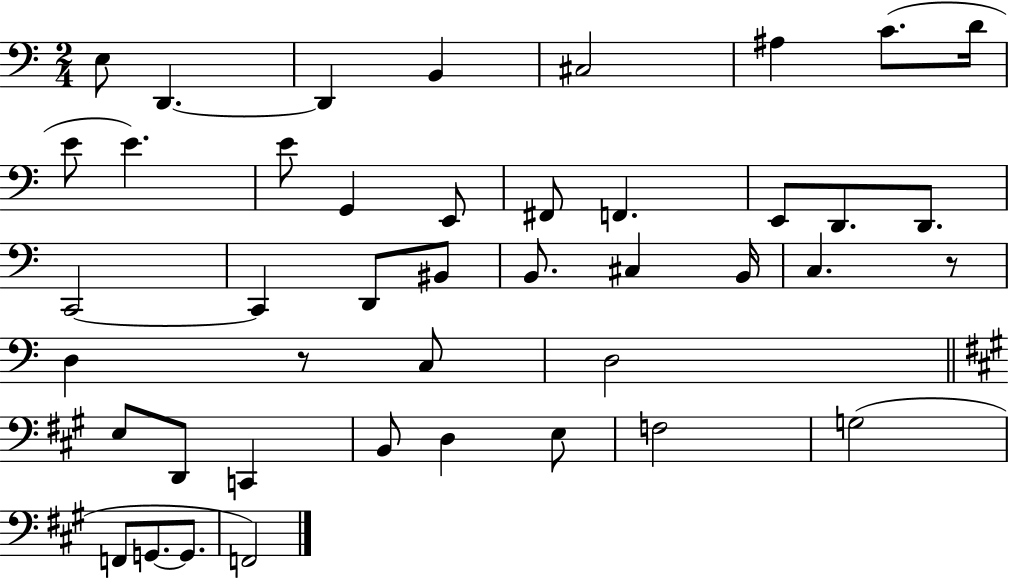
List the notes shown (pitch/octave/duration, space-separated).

E3/e D2/q. D2/q B2/q C#3/h A#3/q C4/e. D4/s E4/e E4/q. E4/e G2/q E2/e F#2/e F2/q. E2/e D2/e. D2/e. C2/h C2/q D2/e B#2/e B2/e. C#3/q B2/s C3/q. R/e D3/q R/e C3/e D3/h E3/e D2/e C2/q B2/e D3/q E3/e F3/h G3/h F2/e G2/e. G2/e. F2/h